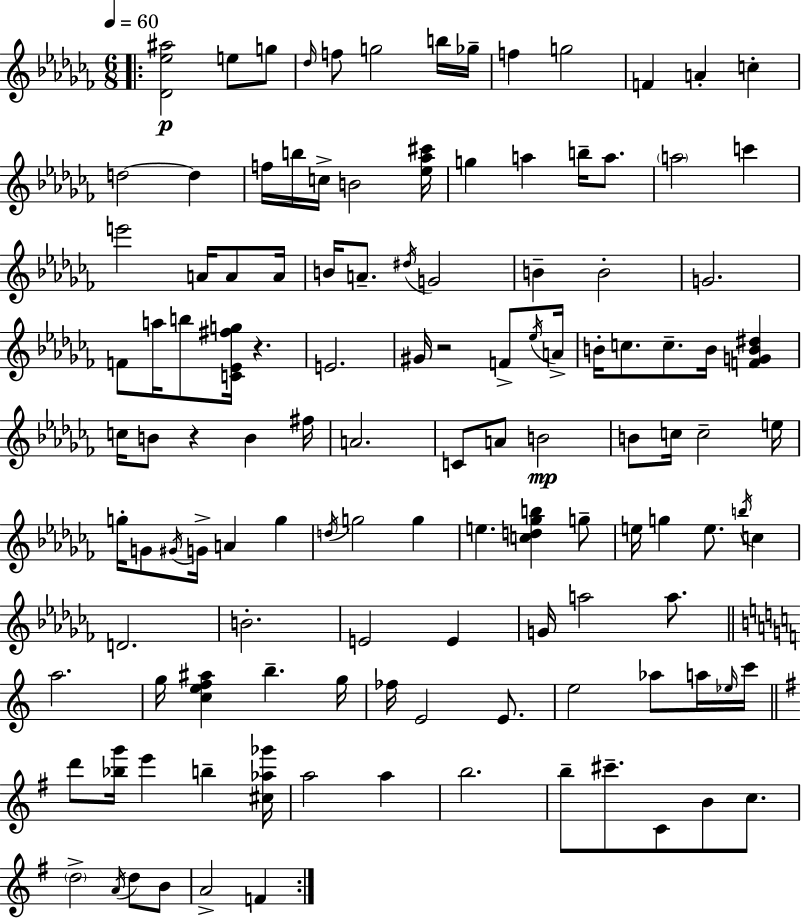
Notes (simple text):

[Db4,Eb5,A#5]/h E5/e G5/e {Db5/s} F5/e G5/h B5/s Gb5/s F5/q G5/h F4/q A4/q C5/q D5/h D5/q F5/s B5/s C5/s B4/h [Eb5,Ab5,C#6]/s G5/q A5/q B5/s A5/e. A5/h C6/q E6/h A4/s A4/e A4/s B4/s A4/e. {D#5/s} G4/h B4/q B4/h G4/h. F4/e A5/s B5/e [C4,Eb4,F#5,G5]/s R/q. E4/h. G#4/s R/h F4/e {Eb5/s} A4/s B4/s C5/e. C5/e. B4/s [F4,G4,B4,D#5]/q C5/s B4/e R/q B4/q F#5/s A4/h. C4/e A4/e B4/h B4/e C5/s C5/h E5/s G5/s G4/e {G#4/s} G4/s A4/q G5/q {D5/s} G5/h G5/q E5/q. [C5,D5,Gb5,B5]/q G5/e E5/s G5/q E5/e. {B5/s} C5/q D4/h. B4/h. E4/h E4/q G4/s A5/h A5/e. A5/h. G5/s [C5,E5,F5,A#5]/q B5/q. G5/s Fb5/s E4/h E4/e. E5/h Ab5/e A5/s {Eb5/s} C6/s D6/e [Bb5,G6]/s E6/q B5/q [C#5,Ab5,Gb6]/s A5/h A5/q B5/h. B5/e C#6/e. C4/e B4/e C5/e. D5/h {A4/s} D5/e B4/e A4/h F4/q